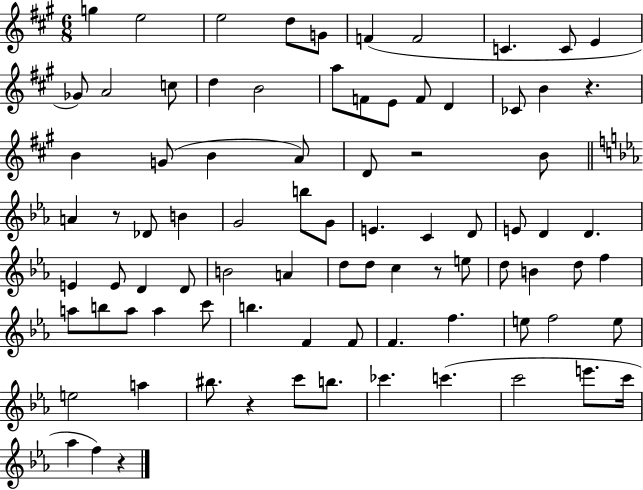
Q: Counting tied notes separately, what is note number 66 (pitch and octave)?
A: F5